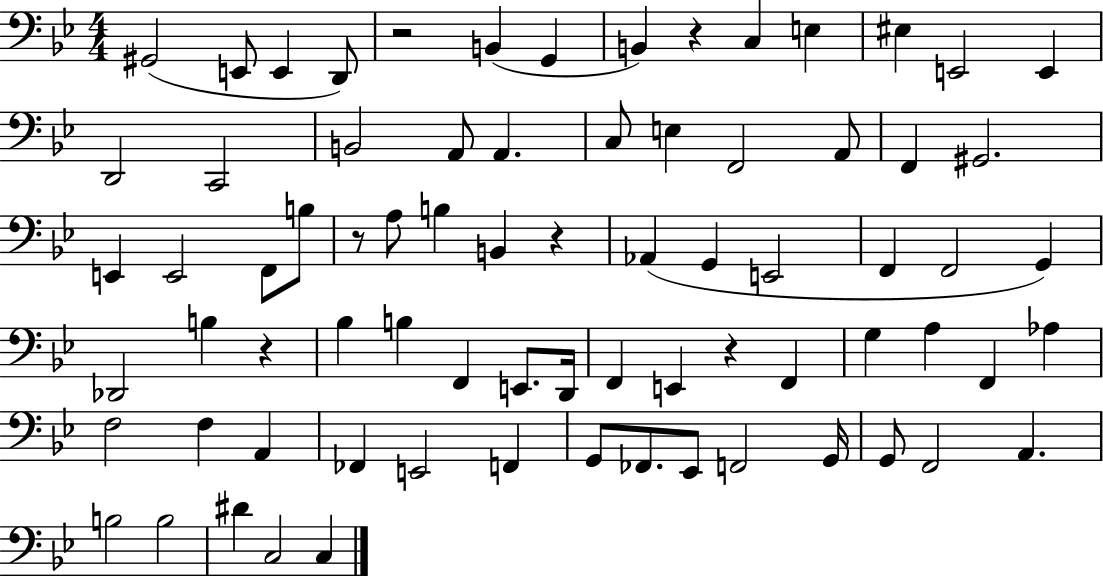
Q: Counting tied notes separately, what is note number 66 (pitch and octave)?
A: B3